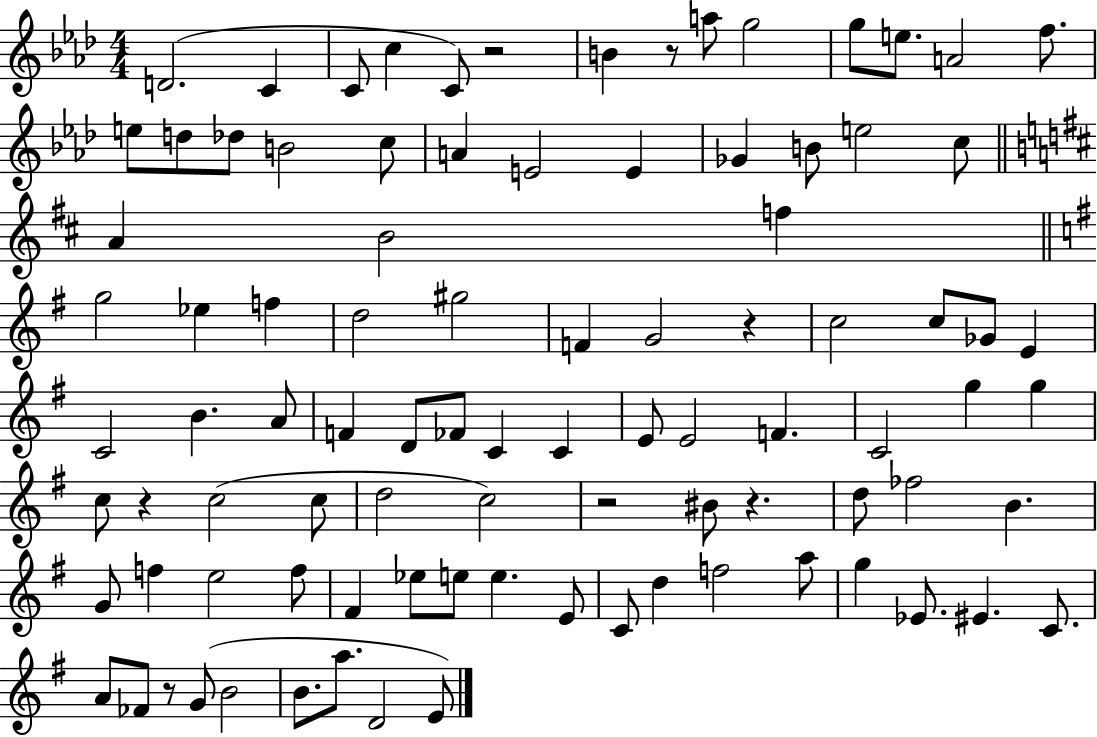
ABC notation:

X:1
T:
M:4/4
L:1/8
K:Ab
(=D6 C2 | C c2 C) z4 | =B2 z =a g4 | g =e3/2 =A4 f3/2 |
=e =d _d =B4 c | =A2 =E4 =E2 | _G2 =B =e4 c ||
K:D
A2 B4 =f2 ||
K:G
g4 _e2 =f2 | d4 ^g4 | =F2 G4 z2 | c4 c _G E2 |
C4 B3 A | =F2 D _F C2 C2 | E E4 =F3 | C4 g2 g2 |
c z2 (c4 c | d4 c4) | z4 ^B z3 | d _f4 B3 |
G =f2 e4 =f | F2 _e =e =e3 =E | C d2 =f4 a | g2 _E3/2 ^E3 C3/2 |
A _F z (G B4 | B3/2 a3/2 D4 E) |]